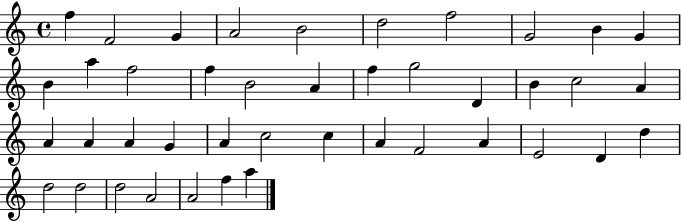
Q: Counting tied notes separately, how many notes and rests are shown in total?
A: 42